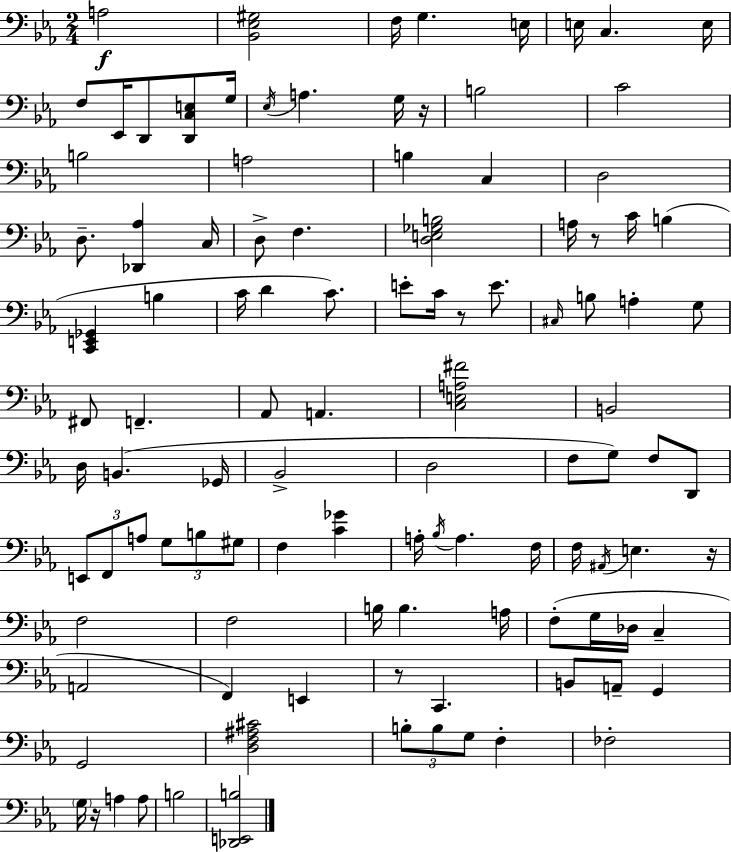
{
  \clef bass
  \numericTimeSignature
  \time 2/4
  \key ees \major
  a2\f | <bes, ees gis>2 | f16 g4. e16 | e16 c4. e16 | \break f8 ees,16 d,8 <d, c e>8 g16 | \acciaccatura { ees16 } a4. g16 r16 | b2 | c'2 | \break b2 | a2 | b4 c4 | d2 | \break d8.-- <des, aes>4 c16 | d8-> f4. | <d e ges b>2 | a16 r8 c'16 b4( | \break <c, e, ges,>4 b4 | c'16 d'4 c'8.) | e'8-. c'16 r8 e'8. | \grace { cis16 } b8 a4-. g8 | \break fis,8 f,4.-- | aes,8 a,4. | <c e a fis'>2 | b,2 | \break d16 b,4.( ges,16 | bes,2-> | d2 | f8 g8) f8 d,8 | \break \tuplet 3/2 { e,8 f,8 a8 } \tuplet 3/2 { g8 b8 gis8 } | f4 <c' ges'>4 | a16-. \acciaccatura { bes16 } a4. f16 | f16 \acciaccatura { ais,16 } e4. r16 | \break f2 | f2 | b16 b4. a16 | f8-.( g16 des16 c4-- | \break a,2 | f,4) e,4 | r8 c,4. | b,8 a,8-- g,4 | \break g,2 | <d f ais cis'>2 | \tuplet 3/2 { b8-. b8 g8 } f4-. | fes2-. | \break \parenthesize g16 r16 a4 a8 | b2 | <des, e, b>2 | \bar "|."
}